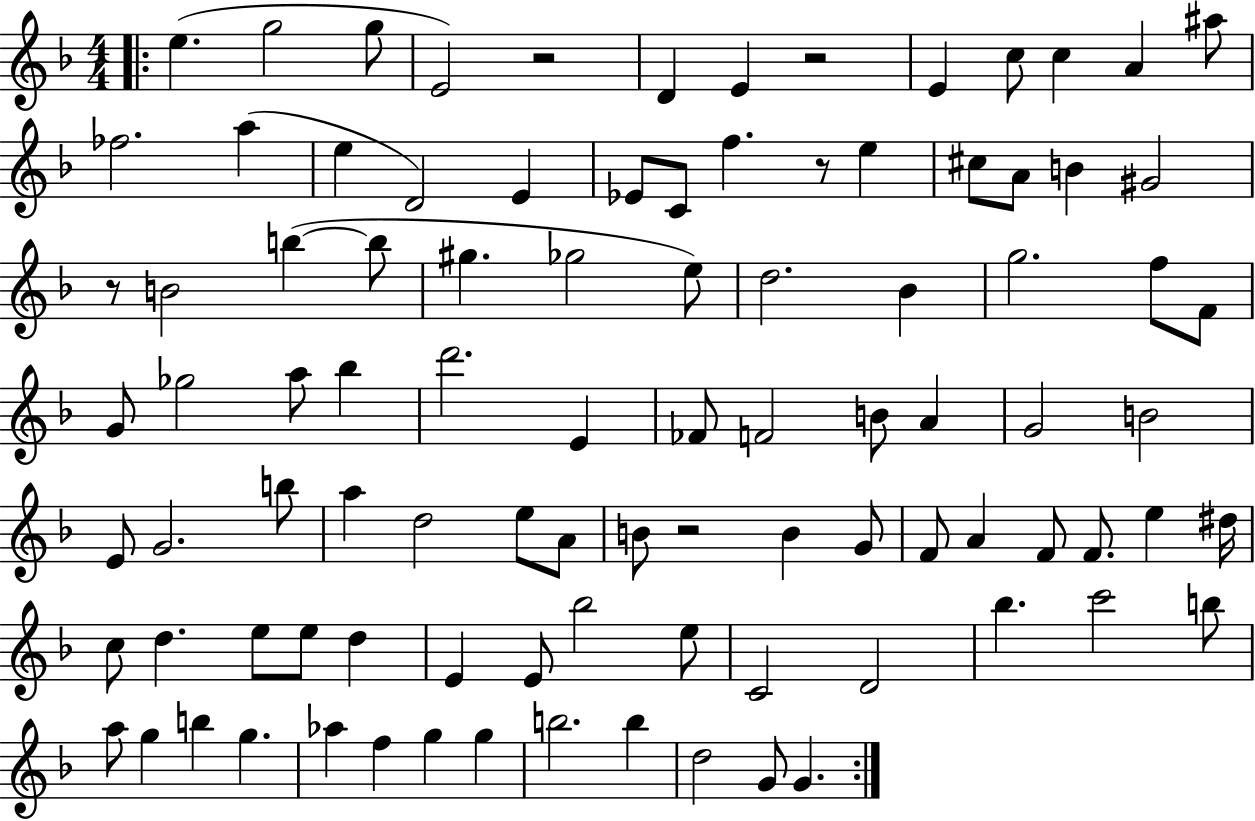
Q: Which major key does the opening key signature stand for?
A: F major